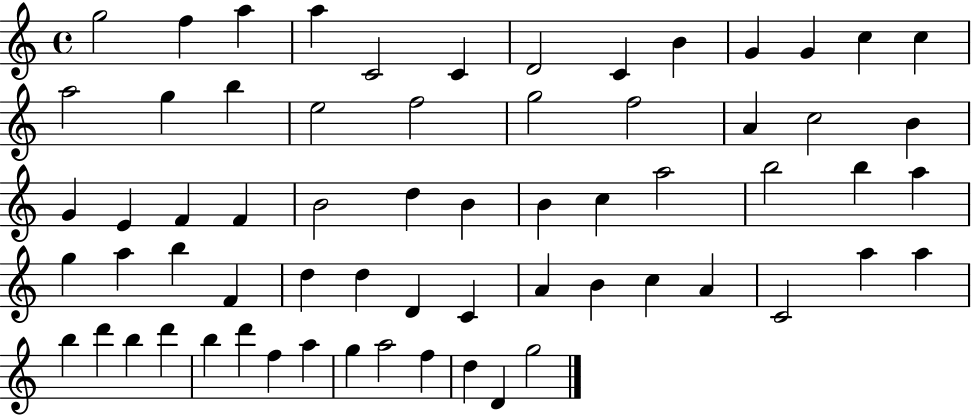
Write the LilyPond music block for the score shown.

{
  \clef treble
  \time 4/4
  \defaultTimeSignature
  \key c \major
  g''2 f''4 a''4 | a''4 c'2 c'4 | d'2 c'4 b'4 | g'4 g'4 c''4 c''4 | \break a''2 g''4 b''4 | e''2 f''2 | g''2 f''2 | a'4 c''2 b'4 | \break g'4 e'4 f'4 f'4 | b'2 d''4 b'4 | b'4 c''4 a''2 | b''2 b''4 a''4 | \break g''4 a''4 b''4 f'4 | d''4 d''4 d'4 c'4 | a'4 b'4 c''4 a'4 | c'2 a''4 a''4 | \break b''4 d'''4 b''4 d'''4 | b''4 d'''4 f''4 a''4 | g''4 a''2 f''4 | d''4 d'4 g''2 | \break \bar "|."
}